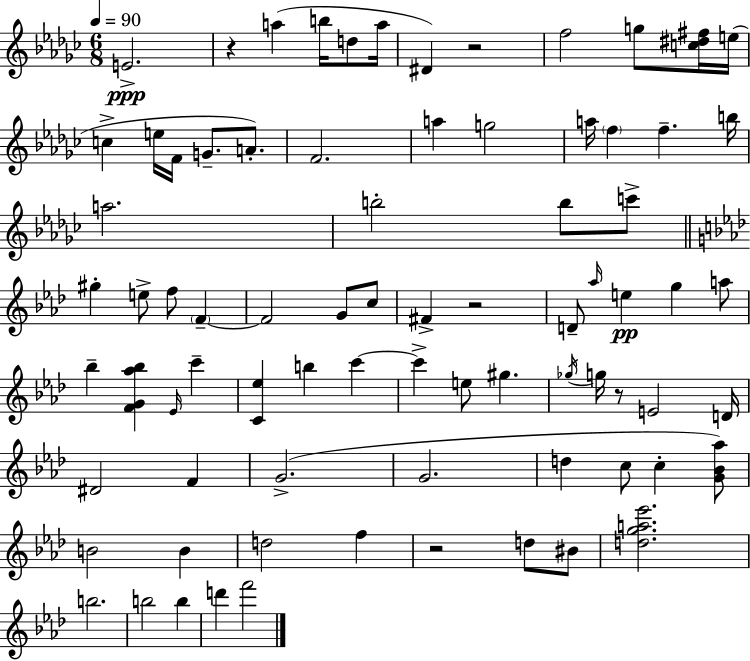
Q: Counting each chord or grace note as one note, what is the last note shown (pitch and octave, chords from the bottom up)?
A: F6